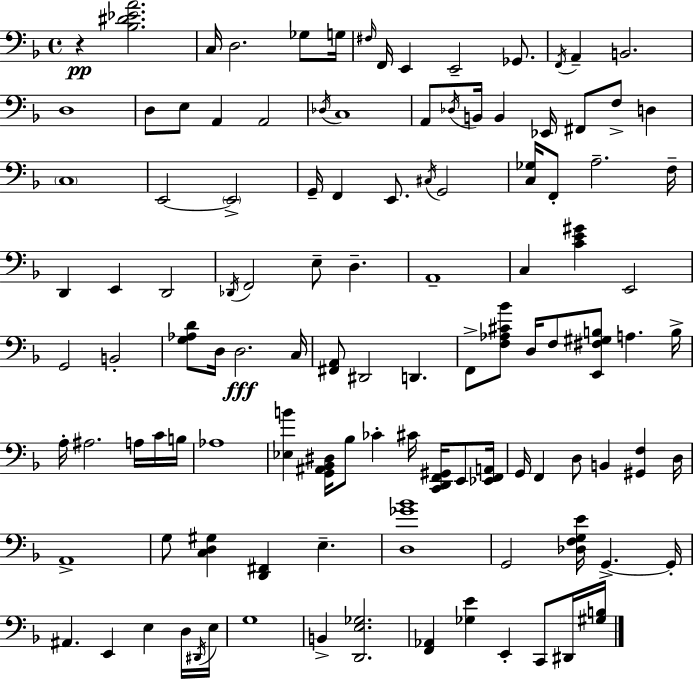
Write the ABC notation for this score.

X:1
T:
M:C
L:1/8
K:F clef=bass
!pp!z2 [B,^D_EA]6 | C,/2 D,6 _G, =G,/2 | {^F,/2} =F,,/2 E,,2 !tenuto!E,,4 _G,,3/2 | {/F,,/2} !tenuto!A,,2 =B,,6 |
D,8 | D, E, A,,2 A,,4 | {/_D,/2} C,8 | A,, {/_D,/2} =B,,/2 =B,,2 _E,,/2 ^F,, !accent!=F, =D,2 |
C,8 | E,,4- !accent!E,,4 | !tenuto!G,,/2 F,,2 E,,3/2 {/^C,/2} G,,4 | [C,_G,]/2 .F,, !tenuto!A,6 !tenuto!F,/2 |
D,,2 E,,2 D,,4 | {/_D,,/2} F,,4 !tenuto!E, !tenuto!=D,3 | !tenuto!A,,8 | C,2 [CE^G]2 E,,4 |
G,,4 .=B,,4 | [G,_A,D] D,/2 !fff!D,6 C,/2 | [^F,,A,,] ^D,,4 =D,,3 | !accent!F,, [F,_A,^CB] D,/2 F, [E,,^F,^G,=B,] =A,3 !accent!=B,/2 |
.A,/2 ^A,6 =A,/2 C/2 =B,/2 | _A,8 | [_E,=B]2 [G,,^A,,_B,,^D,]/2 _B, ._C2 ^C/2 [=C,,=D,,F,,^G,,]/2 =E,, [_E,,F,,=A,,]/2 | G,,/2 F,,2 D, =B,,2 [^G,,F,]2 D,/2 |
!accent!A,,8 | G, [C,D,^G,]2 [D,,^F,,]2 !tenuto!E,3 | [D,_GB]8 | G,,4 [_D,F,G,E]/2 !accent!G,,3- .G,,/2 |
^A,,3 E,,2 E,2 D,/2 {/^D,,/2} E,/2 | G,8 | !accent!=B,,2 [D,,E,_G,]6 | [F,,_A,,]2 [_G,E]2 .E,,2 C,, ^D,,/2 [^G,=B,]/2 |]